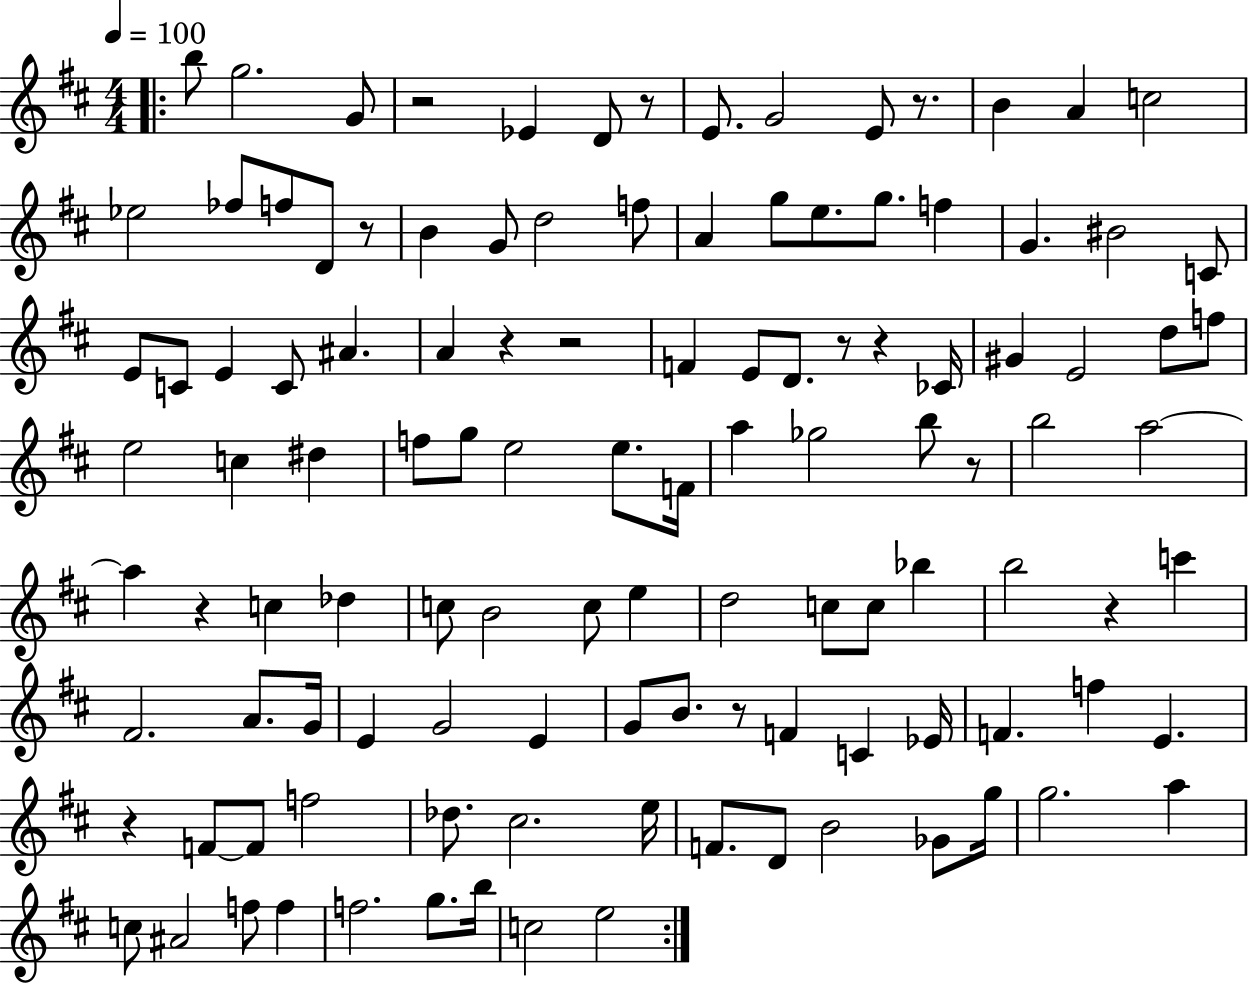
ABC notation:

X:1
T:
M:4/4
L:1/8
Q:1/4=100
K:D
|: b g6 G | z4 _E2 D z | E3/2 G4 E z3/2 | B2 A2 =c4 |
_e4 _f =f D z | B2 G d4 =f | A2 g e3/2 g3/2 =f2 | G3 ^B4 =C |
E =C E2 =C ^A3 | A2 z2 z4 | =F2 E D3/2 z z2 _C/2 | ^G2 E4 d =f |
e4 =c2 ^d2 | =f g e4 e3/2 =F/2 | a2 _g4 b z | b4 a4- |
a2 z2 =c2 _d2 | =c B4 =c e2 | d4 =c =c _b2 | b4 z2 =c'2 |
F6 A3/2 G/2 | E2 G4 E2 | G B3/2 z =F2 =C2 _E/2 | =F3 =f2 E3 |
z2 =F- =F =f4 | _d3/2 c6 e/2 | =F3/2 D B4 _G =g/2 | g6 a2 |
=c ^A4 =f =f2 | =f6 g3/2 b/2 | =c4 e4 :|